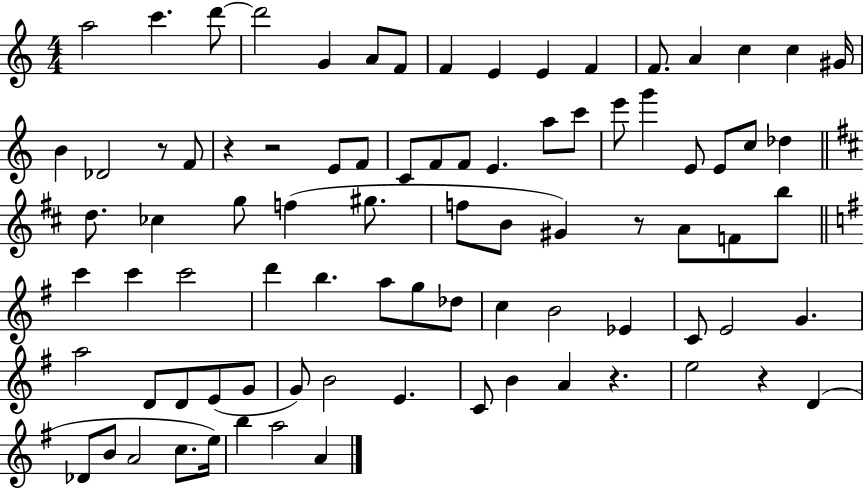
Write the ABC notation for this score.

X:1
T:
M:4/4
L:1/8
K:C
a4 c'3 d'- | d'4 G2 A F | F2 E2 E2 F2 | F3/2 A2 c2 c2 ^G/2 |
B2 _D4 z F | z2 z4 E F | C F F E3 a c' | e' g'2 E E c _d2 ||
K:Bm
d3/2 _c2 g (=f2 ^g3/2 | =f B ^G2) z A =F b ||
K:G
c'2 c'2 c'4 | d'2 b3 a g _d | c2 B4 _E2 | C E4 G3 |
a4 D D (E G | G) B4 E3 | C B2 A2 z3 | e4 z2 (D2 |
_D B A4 c3/2 e/2) | b2 a4 A2 |]